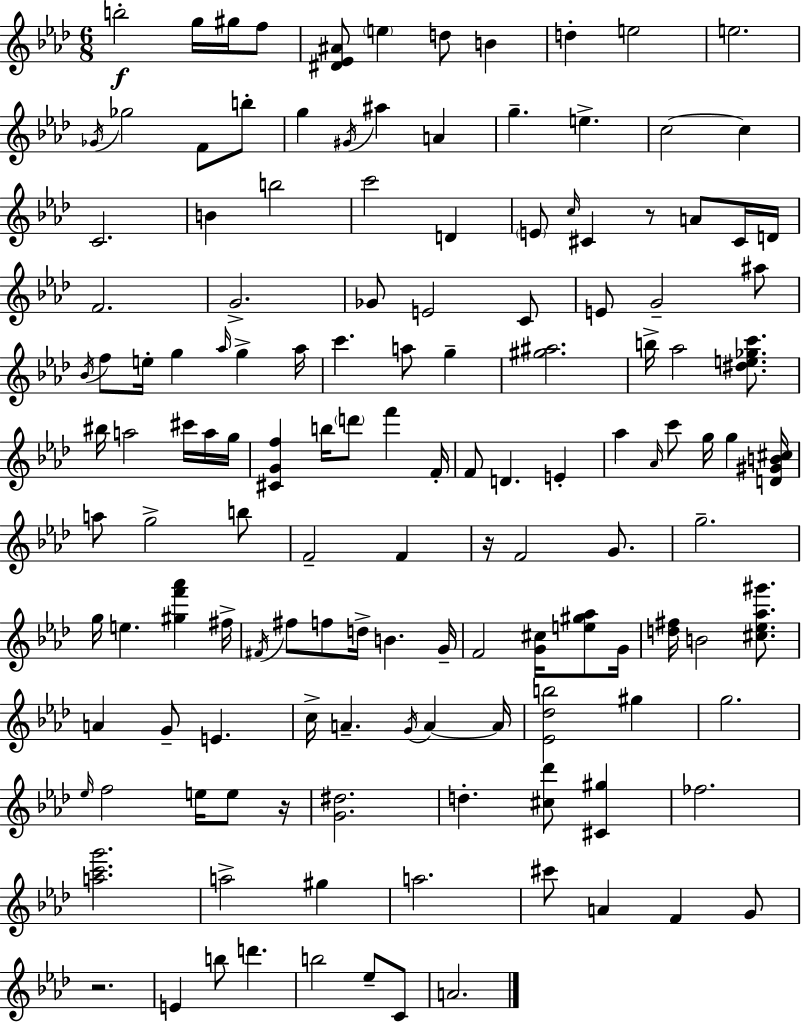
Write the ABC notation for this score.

X:1
T:
M:6/8
L:1/8
K:Fm
!f!.=b4 g/2 ^g/2 f | [^DE^A] =e2 =d =B2 | .=d2 =e4 | =e6 |
{/_G/2} _g4 F .=b | g2 {/^G/2} ^a2 =A2 | !tenuto!g3 !accent!=e3 | c4- c2 |
C6 | =B2 =b4 | c'4 =D2 | =E {c/2} ^C2 z =A ^C/2 =D/2 |
F6 | !accent!G6 | _G =E4 C | =E !tenuto!G4 ^a |
{/B/2} f .=e/2 g2 {a/2} !accent!g2 a/2 | c'3 =a !tenuto!g2 | [^g^a]6 | !accent!=b/2 a4 [^d=e_gc']3/2 |
^b/2 =a4 ^c'/2 =a/2 g/2 | [^CGf]2 =b/2 =d' f'2 .F/2 | F =D3 .=E2 | a2 {A/2} c' g/2 g2 [=D^G=B^c]/2 |
=a !accent!g4 =b | !tenuto!F4 F2 | z/2 F4 G3/2 | !tenuto!g6 |
g/2 =e3 [^gf'a']2 !accent!^f/2 | {/^F/2} ^f =f !accent!=d/2 =B3 !tenuto!G/2 | F4 [G^c]/2 [=e^ga] =G/2 | [=d^f]/2 =B4 [^cea^g']3/2 |
=A2 !tenuto!G =E3 | !accent!c/2 !tenuto!=A3 {/G/2} =A2- =A/2 | [Ed=b]4 ^g2 | g6 |
{e/2} f4 =e/2 =e z/2 | [G^d]6 | .=d3 [^c_d'] [^C^g]2 | _f6 |
[=ac'g']6 | !accent!=a4 ^g2 | =a6 | ^c' =A2 F2 G |
z6 | =E2 =b =d'3 | =b4 !tenuto!e C | =A6 |]